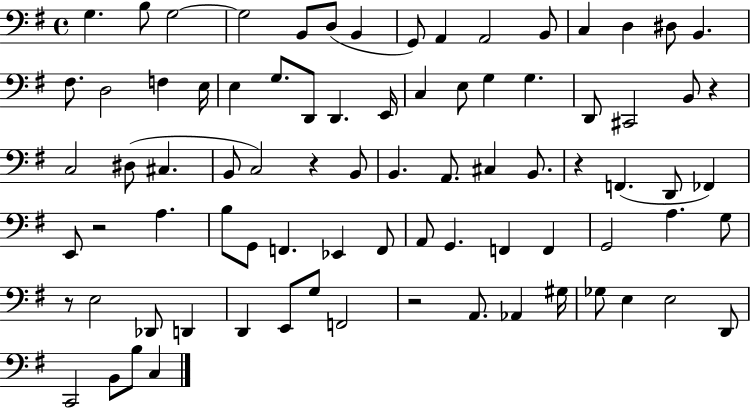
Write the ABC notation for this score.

X:1
T:
M:C
L:1/8
K:G clef=bass
G,3 B, G,4- | G,4 B,, (D, B,,2 | G,,) A,,2 A,,4 B,, | C,2 D,2 ^D, B,,3 |
F,3/2 D,4 =F,2 E,/2 | E,2 G,3/2 D,, D,,3 E,,/2 | C,2 E, G,2 G,3 | D,, ^C,,4 B,, z2 |
C,4 (^D, ^C,3 | B,, C,4) z2 B,, | B,,3 A,,3/2 ^C,2 B,,3/2 | z2 (=F,,3 D,, _F,,2) |
E,, z4 A,3 | B, G,, =F,,3 _E,,2 =F,, | A,, G,,3 =F,,2 =F,,2 | G,,4 A,3 G, |
z E,4 _D,, =D,,2 | D,,2 E,, G, =F,,4 | z4 A,,3/2 _A,,2 ^G,/2 | _G, E,2 E,4 D,, |
C,,4 B,, B, C,2 |]